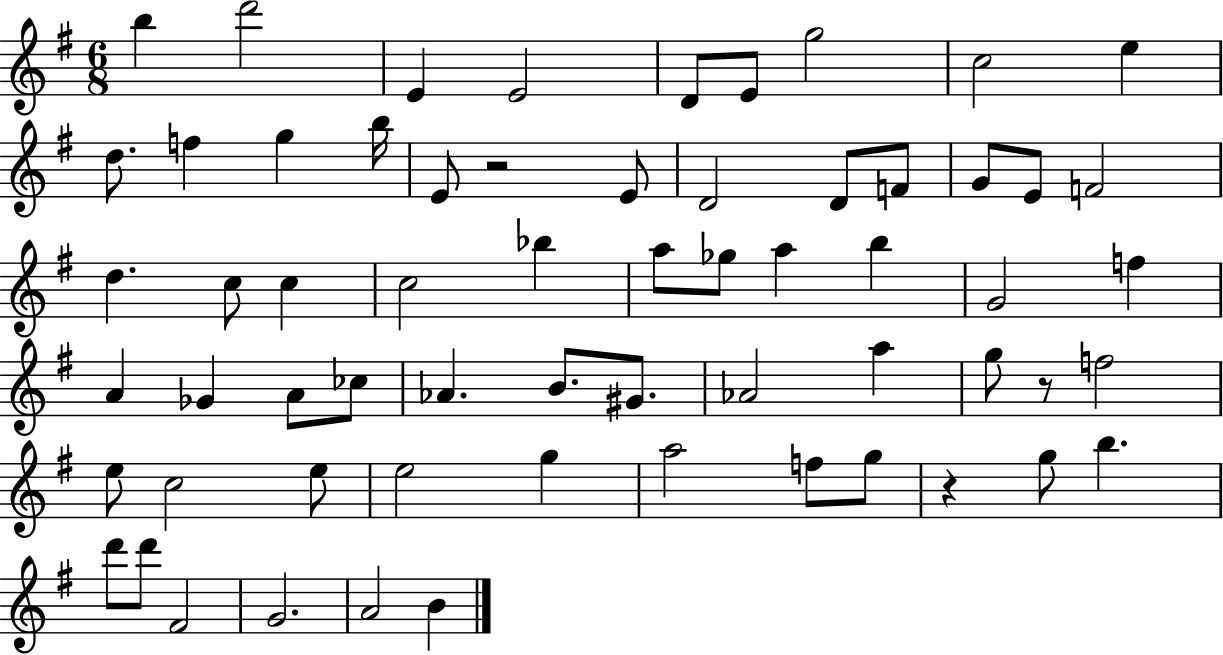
X:1
T:
M:6/8
L:1/8
K:G
b2 d'4 | E2 E4 | D E g4 | c4 e2 |
d3/2 =f2 g2 b/2 | E z4 E | D4 D =F | G E =F4 |
d3 c c2 | c4 _b2 | a _g a2 b2 | G4 =f2 |
A2 _G2 A _c | _A3 B3/2 ^G3/2 | _A4 =a2 | g z =f4 |
e c4 e | e4 g2 | a4 =f g | z2 g b3 |
d' d' F4 | G6 | A4 B2 |]